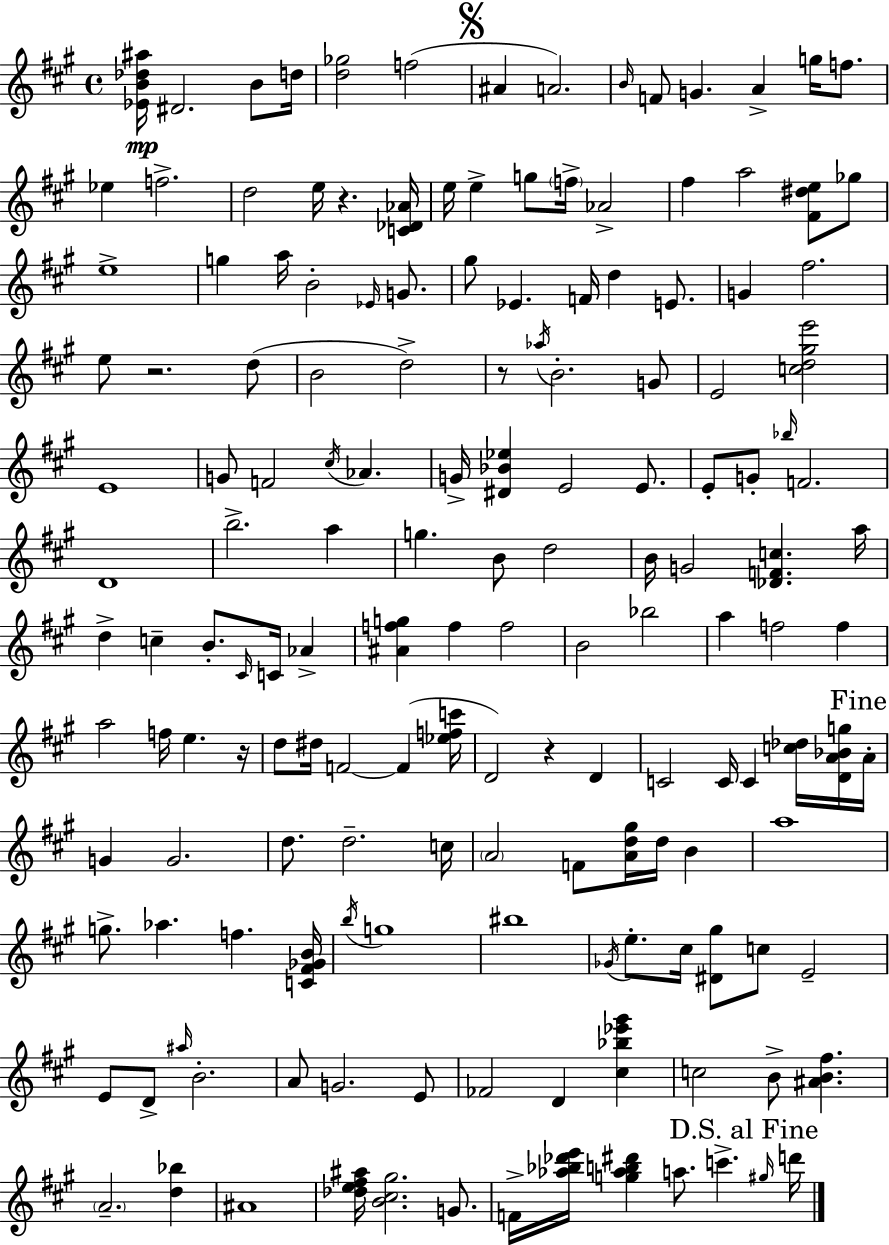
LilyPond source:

{
  \clef treble
  \time 4/4
  \defaultTimeSignature
  \key a \major
  <ees' b' des'' ais''>16\mp dis'2. b'8 d''16 | <d'' ges''>2 f''2( | \mark \markup { \musicglyph "scripts.segno" } ais'4 a'2.) | \grace { b'16 } f'8 g'4. a'4-> g''16 f''8. | \break ees''4 f''2.-> | d''2 e''16 r4. <c' des' aes'>16 | e''16 e''4-> g''8 \parenthesize f''16-> aes'2-> | fis''4 a''2 <fis' dis'' e''>8 ges''8 | \break e''1-> | g''4 a''16 b'2-. \grace { ees'16 } g'8. | gis''8 ees'4. f'16 d''4 e'8. | g'4 fis''2. | \break e''8 r2. d''8( | b'2 d''2->) | r8 \acciaccatura { aes''16 } b'2.-. g'8 | e'2 <c'' d'' gis'' e'''>2 | \break e'1 | g'8 f'2 \acciaccatura { cis''16 } aes'4. | g'16-> <dis' bes' ees''>4 e'2 e'8. | e'8-. g'8-. \grace { bes''16 } f'2. | \break d'1 | b''2.-> a''4 | g''4. b'8 d''2 | b'16 g'2 <des' f' c''>4. a''16 | \break d''4-> c''4-- b'8.-. \grace { cis'16 } c'16 aes'4-> | <ais' f'' g''>4 f''4 f''2 | b'2 bes''2 | a''4 f''2 f''4 | \break a''2 f''16 e''4. r16 | d''8 dis''16 f'2~ f'4( <ees'' f'' c'''>16 | d'2) r4 d'4 | c'2 c'16 c'4 <c'' des''>16 <d' a' bes' g''>16 a'16-. | \break \once \override Score.RehearsalMark.break-visibility = #begin-of-line-invisible \once \override Score.RehearsalMark.self-alignment-X = #RIGHT \mark "Fine" g'4 g'2. | d''8. d''2.-- c''16 | \parenthesize a'2 f'8 <a' d'' gis''>16 d''16 b'4 | a''1 | \break g''8.-> aes''4. f''4. <c' fis' ges' b'>16 | \acciaccatura { b''16 } g''1 | bis''1 | \acciaccatura { ges'16 } e''8.-. cis''16 <dis' gis''>8 c''8 e'2-- | \break e'8 d'8-> \grace { ais''16 } b'2.-. | a'8 g'2. e'8 | fes'2 d'4 <cis'' bes'' ees''' gis'''>4 | c''2 b'8-> <ais' b' fis''>4. | \break \parenthesize a'2.-- <d'' bes''>4 | ais'1 | <des'' e'' fis'' ais''>16 <b' cis'' gis''>2. g'8. | f'16-> <aes'' bes'' des''' e'''>16 <g'' aes'' b'' dis'''>4 a''8. c'''4.-> \grace { gis''16 } d'''16 | \break \once \override Score.RehearsalMark.break-visibility = #begin-of-line-invisible \once \override Score.RehearsalMark.self-alignment-X = #RIGHT \mark "D.S. al Fine" \bar "|."
}